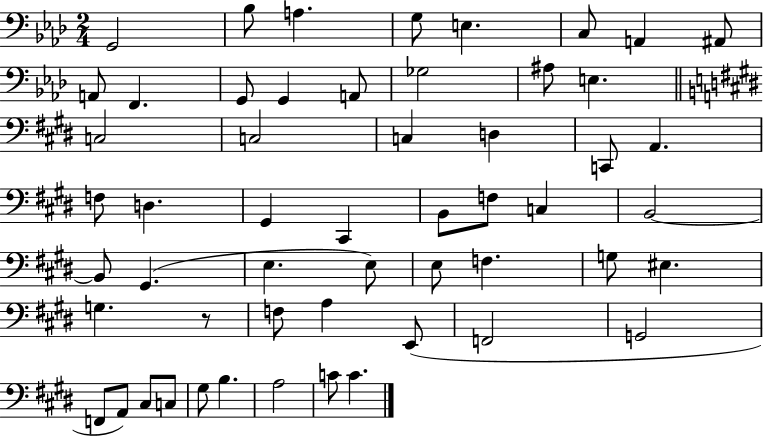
G2/h Bb3/e A3/q. G3/e E3/q. C3/e A2/q A#2/e A2/e F2/q. G2/e G2/q A2/e Gb3/h A#3/e E3/q. C3/h C3/h C3/q D3/q C2/e A2/q. F3/e D3/q. G#2/q C#2/q B2/e F3/e C3/q B2/h B2/e G#2/q. E3/q. E3/e E3/e F3/q. G3/e E#3/q. G3/q. R/e F3/e A3/q E2/e F2/h G2/h F2/e A2/e C#3/e C3/e G#3/e B3/q. A3/h C4/e C4/q.